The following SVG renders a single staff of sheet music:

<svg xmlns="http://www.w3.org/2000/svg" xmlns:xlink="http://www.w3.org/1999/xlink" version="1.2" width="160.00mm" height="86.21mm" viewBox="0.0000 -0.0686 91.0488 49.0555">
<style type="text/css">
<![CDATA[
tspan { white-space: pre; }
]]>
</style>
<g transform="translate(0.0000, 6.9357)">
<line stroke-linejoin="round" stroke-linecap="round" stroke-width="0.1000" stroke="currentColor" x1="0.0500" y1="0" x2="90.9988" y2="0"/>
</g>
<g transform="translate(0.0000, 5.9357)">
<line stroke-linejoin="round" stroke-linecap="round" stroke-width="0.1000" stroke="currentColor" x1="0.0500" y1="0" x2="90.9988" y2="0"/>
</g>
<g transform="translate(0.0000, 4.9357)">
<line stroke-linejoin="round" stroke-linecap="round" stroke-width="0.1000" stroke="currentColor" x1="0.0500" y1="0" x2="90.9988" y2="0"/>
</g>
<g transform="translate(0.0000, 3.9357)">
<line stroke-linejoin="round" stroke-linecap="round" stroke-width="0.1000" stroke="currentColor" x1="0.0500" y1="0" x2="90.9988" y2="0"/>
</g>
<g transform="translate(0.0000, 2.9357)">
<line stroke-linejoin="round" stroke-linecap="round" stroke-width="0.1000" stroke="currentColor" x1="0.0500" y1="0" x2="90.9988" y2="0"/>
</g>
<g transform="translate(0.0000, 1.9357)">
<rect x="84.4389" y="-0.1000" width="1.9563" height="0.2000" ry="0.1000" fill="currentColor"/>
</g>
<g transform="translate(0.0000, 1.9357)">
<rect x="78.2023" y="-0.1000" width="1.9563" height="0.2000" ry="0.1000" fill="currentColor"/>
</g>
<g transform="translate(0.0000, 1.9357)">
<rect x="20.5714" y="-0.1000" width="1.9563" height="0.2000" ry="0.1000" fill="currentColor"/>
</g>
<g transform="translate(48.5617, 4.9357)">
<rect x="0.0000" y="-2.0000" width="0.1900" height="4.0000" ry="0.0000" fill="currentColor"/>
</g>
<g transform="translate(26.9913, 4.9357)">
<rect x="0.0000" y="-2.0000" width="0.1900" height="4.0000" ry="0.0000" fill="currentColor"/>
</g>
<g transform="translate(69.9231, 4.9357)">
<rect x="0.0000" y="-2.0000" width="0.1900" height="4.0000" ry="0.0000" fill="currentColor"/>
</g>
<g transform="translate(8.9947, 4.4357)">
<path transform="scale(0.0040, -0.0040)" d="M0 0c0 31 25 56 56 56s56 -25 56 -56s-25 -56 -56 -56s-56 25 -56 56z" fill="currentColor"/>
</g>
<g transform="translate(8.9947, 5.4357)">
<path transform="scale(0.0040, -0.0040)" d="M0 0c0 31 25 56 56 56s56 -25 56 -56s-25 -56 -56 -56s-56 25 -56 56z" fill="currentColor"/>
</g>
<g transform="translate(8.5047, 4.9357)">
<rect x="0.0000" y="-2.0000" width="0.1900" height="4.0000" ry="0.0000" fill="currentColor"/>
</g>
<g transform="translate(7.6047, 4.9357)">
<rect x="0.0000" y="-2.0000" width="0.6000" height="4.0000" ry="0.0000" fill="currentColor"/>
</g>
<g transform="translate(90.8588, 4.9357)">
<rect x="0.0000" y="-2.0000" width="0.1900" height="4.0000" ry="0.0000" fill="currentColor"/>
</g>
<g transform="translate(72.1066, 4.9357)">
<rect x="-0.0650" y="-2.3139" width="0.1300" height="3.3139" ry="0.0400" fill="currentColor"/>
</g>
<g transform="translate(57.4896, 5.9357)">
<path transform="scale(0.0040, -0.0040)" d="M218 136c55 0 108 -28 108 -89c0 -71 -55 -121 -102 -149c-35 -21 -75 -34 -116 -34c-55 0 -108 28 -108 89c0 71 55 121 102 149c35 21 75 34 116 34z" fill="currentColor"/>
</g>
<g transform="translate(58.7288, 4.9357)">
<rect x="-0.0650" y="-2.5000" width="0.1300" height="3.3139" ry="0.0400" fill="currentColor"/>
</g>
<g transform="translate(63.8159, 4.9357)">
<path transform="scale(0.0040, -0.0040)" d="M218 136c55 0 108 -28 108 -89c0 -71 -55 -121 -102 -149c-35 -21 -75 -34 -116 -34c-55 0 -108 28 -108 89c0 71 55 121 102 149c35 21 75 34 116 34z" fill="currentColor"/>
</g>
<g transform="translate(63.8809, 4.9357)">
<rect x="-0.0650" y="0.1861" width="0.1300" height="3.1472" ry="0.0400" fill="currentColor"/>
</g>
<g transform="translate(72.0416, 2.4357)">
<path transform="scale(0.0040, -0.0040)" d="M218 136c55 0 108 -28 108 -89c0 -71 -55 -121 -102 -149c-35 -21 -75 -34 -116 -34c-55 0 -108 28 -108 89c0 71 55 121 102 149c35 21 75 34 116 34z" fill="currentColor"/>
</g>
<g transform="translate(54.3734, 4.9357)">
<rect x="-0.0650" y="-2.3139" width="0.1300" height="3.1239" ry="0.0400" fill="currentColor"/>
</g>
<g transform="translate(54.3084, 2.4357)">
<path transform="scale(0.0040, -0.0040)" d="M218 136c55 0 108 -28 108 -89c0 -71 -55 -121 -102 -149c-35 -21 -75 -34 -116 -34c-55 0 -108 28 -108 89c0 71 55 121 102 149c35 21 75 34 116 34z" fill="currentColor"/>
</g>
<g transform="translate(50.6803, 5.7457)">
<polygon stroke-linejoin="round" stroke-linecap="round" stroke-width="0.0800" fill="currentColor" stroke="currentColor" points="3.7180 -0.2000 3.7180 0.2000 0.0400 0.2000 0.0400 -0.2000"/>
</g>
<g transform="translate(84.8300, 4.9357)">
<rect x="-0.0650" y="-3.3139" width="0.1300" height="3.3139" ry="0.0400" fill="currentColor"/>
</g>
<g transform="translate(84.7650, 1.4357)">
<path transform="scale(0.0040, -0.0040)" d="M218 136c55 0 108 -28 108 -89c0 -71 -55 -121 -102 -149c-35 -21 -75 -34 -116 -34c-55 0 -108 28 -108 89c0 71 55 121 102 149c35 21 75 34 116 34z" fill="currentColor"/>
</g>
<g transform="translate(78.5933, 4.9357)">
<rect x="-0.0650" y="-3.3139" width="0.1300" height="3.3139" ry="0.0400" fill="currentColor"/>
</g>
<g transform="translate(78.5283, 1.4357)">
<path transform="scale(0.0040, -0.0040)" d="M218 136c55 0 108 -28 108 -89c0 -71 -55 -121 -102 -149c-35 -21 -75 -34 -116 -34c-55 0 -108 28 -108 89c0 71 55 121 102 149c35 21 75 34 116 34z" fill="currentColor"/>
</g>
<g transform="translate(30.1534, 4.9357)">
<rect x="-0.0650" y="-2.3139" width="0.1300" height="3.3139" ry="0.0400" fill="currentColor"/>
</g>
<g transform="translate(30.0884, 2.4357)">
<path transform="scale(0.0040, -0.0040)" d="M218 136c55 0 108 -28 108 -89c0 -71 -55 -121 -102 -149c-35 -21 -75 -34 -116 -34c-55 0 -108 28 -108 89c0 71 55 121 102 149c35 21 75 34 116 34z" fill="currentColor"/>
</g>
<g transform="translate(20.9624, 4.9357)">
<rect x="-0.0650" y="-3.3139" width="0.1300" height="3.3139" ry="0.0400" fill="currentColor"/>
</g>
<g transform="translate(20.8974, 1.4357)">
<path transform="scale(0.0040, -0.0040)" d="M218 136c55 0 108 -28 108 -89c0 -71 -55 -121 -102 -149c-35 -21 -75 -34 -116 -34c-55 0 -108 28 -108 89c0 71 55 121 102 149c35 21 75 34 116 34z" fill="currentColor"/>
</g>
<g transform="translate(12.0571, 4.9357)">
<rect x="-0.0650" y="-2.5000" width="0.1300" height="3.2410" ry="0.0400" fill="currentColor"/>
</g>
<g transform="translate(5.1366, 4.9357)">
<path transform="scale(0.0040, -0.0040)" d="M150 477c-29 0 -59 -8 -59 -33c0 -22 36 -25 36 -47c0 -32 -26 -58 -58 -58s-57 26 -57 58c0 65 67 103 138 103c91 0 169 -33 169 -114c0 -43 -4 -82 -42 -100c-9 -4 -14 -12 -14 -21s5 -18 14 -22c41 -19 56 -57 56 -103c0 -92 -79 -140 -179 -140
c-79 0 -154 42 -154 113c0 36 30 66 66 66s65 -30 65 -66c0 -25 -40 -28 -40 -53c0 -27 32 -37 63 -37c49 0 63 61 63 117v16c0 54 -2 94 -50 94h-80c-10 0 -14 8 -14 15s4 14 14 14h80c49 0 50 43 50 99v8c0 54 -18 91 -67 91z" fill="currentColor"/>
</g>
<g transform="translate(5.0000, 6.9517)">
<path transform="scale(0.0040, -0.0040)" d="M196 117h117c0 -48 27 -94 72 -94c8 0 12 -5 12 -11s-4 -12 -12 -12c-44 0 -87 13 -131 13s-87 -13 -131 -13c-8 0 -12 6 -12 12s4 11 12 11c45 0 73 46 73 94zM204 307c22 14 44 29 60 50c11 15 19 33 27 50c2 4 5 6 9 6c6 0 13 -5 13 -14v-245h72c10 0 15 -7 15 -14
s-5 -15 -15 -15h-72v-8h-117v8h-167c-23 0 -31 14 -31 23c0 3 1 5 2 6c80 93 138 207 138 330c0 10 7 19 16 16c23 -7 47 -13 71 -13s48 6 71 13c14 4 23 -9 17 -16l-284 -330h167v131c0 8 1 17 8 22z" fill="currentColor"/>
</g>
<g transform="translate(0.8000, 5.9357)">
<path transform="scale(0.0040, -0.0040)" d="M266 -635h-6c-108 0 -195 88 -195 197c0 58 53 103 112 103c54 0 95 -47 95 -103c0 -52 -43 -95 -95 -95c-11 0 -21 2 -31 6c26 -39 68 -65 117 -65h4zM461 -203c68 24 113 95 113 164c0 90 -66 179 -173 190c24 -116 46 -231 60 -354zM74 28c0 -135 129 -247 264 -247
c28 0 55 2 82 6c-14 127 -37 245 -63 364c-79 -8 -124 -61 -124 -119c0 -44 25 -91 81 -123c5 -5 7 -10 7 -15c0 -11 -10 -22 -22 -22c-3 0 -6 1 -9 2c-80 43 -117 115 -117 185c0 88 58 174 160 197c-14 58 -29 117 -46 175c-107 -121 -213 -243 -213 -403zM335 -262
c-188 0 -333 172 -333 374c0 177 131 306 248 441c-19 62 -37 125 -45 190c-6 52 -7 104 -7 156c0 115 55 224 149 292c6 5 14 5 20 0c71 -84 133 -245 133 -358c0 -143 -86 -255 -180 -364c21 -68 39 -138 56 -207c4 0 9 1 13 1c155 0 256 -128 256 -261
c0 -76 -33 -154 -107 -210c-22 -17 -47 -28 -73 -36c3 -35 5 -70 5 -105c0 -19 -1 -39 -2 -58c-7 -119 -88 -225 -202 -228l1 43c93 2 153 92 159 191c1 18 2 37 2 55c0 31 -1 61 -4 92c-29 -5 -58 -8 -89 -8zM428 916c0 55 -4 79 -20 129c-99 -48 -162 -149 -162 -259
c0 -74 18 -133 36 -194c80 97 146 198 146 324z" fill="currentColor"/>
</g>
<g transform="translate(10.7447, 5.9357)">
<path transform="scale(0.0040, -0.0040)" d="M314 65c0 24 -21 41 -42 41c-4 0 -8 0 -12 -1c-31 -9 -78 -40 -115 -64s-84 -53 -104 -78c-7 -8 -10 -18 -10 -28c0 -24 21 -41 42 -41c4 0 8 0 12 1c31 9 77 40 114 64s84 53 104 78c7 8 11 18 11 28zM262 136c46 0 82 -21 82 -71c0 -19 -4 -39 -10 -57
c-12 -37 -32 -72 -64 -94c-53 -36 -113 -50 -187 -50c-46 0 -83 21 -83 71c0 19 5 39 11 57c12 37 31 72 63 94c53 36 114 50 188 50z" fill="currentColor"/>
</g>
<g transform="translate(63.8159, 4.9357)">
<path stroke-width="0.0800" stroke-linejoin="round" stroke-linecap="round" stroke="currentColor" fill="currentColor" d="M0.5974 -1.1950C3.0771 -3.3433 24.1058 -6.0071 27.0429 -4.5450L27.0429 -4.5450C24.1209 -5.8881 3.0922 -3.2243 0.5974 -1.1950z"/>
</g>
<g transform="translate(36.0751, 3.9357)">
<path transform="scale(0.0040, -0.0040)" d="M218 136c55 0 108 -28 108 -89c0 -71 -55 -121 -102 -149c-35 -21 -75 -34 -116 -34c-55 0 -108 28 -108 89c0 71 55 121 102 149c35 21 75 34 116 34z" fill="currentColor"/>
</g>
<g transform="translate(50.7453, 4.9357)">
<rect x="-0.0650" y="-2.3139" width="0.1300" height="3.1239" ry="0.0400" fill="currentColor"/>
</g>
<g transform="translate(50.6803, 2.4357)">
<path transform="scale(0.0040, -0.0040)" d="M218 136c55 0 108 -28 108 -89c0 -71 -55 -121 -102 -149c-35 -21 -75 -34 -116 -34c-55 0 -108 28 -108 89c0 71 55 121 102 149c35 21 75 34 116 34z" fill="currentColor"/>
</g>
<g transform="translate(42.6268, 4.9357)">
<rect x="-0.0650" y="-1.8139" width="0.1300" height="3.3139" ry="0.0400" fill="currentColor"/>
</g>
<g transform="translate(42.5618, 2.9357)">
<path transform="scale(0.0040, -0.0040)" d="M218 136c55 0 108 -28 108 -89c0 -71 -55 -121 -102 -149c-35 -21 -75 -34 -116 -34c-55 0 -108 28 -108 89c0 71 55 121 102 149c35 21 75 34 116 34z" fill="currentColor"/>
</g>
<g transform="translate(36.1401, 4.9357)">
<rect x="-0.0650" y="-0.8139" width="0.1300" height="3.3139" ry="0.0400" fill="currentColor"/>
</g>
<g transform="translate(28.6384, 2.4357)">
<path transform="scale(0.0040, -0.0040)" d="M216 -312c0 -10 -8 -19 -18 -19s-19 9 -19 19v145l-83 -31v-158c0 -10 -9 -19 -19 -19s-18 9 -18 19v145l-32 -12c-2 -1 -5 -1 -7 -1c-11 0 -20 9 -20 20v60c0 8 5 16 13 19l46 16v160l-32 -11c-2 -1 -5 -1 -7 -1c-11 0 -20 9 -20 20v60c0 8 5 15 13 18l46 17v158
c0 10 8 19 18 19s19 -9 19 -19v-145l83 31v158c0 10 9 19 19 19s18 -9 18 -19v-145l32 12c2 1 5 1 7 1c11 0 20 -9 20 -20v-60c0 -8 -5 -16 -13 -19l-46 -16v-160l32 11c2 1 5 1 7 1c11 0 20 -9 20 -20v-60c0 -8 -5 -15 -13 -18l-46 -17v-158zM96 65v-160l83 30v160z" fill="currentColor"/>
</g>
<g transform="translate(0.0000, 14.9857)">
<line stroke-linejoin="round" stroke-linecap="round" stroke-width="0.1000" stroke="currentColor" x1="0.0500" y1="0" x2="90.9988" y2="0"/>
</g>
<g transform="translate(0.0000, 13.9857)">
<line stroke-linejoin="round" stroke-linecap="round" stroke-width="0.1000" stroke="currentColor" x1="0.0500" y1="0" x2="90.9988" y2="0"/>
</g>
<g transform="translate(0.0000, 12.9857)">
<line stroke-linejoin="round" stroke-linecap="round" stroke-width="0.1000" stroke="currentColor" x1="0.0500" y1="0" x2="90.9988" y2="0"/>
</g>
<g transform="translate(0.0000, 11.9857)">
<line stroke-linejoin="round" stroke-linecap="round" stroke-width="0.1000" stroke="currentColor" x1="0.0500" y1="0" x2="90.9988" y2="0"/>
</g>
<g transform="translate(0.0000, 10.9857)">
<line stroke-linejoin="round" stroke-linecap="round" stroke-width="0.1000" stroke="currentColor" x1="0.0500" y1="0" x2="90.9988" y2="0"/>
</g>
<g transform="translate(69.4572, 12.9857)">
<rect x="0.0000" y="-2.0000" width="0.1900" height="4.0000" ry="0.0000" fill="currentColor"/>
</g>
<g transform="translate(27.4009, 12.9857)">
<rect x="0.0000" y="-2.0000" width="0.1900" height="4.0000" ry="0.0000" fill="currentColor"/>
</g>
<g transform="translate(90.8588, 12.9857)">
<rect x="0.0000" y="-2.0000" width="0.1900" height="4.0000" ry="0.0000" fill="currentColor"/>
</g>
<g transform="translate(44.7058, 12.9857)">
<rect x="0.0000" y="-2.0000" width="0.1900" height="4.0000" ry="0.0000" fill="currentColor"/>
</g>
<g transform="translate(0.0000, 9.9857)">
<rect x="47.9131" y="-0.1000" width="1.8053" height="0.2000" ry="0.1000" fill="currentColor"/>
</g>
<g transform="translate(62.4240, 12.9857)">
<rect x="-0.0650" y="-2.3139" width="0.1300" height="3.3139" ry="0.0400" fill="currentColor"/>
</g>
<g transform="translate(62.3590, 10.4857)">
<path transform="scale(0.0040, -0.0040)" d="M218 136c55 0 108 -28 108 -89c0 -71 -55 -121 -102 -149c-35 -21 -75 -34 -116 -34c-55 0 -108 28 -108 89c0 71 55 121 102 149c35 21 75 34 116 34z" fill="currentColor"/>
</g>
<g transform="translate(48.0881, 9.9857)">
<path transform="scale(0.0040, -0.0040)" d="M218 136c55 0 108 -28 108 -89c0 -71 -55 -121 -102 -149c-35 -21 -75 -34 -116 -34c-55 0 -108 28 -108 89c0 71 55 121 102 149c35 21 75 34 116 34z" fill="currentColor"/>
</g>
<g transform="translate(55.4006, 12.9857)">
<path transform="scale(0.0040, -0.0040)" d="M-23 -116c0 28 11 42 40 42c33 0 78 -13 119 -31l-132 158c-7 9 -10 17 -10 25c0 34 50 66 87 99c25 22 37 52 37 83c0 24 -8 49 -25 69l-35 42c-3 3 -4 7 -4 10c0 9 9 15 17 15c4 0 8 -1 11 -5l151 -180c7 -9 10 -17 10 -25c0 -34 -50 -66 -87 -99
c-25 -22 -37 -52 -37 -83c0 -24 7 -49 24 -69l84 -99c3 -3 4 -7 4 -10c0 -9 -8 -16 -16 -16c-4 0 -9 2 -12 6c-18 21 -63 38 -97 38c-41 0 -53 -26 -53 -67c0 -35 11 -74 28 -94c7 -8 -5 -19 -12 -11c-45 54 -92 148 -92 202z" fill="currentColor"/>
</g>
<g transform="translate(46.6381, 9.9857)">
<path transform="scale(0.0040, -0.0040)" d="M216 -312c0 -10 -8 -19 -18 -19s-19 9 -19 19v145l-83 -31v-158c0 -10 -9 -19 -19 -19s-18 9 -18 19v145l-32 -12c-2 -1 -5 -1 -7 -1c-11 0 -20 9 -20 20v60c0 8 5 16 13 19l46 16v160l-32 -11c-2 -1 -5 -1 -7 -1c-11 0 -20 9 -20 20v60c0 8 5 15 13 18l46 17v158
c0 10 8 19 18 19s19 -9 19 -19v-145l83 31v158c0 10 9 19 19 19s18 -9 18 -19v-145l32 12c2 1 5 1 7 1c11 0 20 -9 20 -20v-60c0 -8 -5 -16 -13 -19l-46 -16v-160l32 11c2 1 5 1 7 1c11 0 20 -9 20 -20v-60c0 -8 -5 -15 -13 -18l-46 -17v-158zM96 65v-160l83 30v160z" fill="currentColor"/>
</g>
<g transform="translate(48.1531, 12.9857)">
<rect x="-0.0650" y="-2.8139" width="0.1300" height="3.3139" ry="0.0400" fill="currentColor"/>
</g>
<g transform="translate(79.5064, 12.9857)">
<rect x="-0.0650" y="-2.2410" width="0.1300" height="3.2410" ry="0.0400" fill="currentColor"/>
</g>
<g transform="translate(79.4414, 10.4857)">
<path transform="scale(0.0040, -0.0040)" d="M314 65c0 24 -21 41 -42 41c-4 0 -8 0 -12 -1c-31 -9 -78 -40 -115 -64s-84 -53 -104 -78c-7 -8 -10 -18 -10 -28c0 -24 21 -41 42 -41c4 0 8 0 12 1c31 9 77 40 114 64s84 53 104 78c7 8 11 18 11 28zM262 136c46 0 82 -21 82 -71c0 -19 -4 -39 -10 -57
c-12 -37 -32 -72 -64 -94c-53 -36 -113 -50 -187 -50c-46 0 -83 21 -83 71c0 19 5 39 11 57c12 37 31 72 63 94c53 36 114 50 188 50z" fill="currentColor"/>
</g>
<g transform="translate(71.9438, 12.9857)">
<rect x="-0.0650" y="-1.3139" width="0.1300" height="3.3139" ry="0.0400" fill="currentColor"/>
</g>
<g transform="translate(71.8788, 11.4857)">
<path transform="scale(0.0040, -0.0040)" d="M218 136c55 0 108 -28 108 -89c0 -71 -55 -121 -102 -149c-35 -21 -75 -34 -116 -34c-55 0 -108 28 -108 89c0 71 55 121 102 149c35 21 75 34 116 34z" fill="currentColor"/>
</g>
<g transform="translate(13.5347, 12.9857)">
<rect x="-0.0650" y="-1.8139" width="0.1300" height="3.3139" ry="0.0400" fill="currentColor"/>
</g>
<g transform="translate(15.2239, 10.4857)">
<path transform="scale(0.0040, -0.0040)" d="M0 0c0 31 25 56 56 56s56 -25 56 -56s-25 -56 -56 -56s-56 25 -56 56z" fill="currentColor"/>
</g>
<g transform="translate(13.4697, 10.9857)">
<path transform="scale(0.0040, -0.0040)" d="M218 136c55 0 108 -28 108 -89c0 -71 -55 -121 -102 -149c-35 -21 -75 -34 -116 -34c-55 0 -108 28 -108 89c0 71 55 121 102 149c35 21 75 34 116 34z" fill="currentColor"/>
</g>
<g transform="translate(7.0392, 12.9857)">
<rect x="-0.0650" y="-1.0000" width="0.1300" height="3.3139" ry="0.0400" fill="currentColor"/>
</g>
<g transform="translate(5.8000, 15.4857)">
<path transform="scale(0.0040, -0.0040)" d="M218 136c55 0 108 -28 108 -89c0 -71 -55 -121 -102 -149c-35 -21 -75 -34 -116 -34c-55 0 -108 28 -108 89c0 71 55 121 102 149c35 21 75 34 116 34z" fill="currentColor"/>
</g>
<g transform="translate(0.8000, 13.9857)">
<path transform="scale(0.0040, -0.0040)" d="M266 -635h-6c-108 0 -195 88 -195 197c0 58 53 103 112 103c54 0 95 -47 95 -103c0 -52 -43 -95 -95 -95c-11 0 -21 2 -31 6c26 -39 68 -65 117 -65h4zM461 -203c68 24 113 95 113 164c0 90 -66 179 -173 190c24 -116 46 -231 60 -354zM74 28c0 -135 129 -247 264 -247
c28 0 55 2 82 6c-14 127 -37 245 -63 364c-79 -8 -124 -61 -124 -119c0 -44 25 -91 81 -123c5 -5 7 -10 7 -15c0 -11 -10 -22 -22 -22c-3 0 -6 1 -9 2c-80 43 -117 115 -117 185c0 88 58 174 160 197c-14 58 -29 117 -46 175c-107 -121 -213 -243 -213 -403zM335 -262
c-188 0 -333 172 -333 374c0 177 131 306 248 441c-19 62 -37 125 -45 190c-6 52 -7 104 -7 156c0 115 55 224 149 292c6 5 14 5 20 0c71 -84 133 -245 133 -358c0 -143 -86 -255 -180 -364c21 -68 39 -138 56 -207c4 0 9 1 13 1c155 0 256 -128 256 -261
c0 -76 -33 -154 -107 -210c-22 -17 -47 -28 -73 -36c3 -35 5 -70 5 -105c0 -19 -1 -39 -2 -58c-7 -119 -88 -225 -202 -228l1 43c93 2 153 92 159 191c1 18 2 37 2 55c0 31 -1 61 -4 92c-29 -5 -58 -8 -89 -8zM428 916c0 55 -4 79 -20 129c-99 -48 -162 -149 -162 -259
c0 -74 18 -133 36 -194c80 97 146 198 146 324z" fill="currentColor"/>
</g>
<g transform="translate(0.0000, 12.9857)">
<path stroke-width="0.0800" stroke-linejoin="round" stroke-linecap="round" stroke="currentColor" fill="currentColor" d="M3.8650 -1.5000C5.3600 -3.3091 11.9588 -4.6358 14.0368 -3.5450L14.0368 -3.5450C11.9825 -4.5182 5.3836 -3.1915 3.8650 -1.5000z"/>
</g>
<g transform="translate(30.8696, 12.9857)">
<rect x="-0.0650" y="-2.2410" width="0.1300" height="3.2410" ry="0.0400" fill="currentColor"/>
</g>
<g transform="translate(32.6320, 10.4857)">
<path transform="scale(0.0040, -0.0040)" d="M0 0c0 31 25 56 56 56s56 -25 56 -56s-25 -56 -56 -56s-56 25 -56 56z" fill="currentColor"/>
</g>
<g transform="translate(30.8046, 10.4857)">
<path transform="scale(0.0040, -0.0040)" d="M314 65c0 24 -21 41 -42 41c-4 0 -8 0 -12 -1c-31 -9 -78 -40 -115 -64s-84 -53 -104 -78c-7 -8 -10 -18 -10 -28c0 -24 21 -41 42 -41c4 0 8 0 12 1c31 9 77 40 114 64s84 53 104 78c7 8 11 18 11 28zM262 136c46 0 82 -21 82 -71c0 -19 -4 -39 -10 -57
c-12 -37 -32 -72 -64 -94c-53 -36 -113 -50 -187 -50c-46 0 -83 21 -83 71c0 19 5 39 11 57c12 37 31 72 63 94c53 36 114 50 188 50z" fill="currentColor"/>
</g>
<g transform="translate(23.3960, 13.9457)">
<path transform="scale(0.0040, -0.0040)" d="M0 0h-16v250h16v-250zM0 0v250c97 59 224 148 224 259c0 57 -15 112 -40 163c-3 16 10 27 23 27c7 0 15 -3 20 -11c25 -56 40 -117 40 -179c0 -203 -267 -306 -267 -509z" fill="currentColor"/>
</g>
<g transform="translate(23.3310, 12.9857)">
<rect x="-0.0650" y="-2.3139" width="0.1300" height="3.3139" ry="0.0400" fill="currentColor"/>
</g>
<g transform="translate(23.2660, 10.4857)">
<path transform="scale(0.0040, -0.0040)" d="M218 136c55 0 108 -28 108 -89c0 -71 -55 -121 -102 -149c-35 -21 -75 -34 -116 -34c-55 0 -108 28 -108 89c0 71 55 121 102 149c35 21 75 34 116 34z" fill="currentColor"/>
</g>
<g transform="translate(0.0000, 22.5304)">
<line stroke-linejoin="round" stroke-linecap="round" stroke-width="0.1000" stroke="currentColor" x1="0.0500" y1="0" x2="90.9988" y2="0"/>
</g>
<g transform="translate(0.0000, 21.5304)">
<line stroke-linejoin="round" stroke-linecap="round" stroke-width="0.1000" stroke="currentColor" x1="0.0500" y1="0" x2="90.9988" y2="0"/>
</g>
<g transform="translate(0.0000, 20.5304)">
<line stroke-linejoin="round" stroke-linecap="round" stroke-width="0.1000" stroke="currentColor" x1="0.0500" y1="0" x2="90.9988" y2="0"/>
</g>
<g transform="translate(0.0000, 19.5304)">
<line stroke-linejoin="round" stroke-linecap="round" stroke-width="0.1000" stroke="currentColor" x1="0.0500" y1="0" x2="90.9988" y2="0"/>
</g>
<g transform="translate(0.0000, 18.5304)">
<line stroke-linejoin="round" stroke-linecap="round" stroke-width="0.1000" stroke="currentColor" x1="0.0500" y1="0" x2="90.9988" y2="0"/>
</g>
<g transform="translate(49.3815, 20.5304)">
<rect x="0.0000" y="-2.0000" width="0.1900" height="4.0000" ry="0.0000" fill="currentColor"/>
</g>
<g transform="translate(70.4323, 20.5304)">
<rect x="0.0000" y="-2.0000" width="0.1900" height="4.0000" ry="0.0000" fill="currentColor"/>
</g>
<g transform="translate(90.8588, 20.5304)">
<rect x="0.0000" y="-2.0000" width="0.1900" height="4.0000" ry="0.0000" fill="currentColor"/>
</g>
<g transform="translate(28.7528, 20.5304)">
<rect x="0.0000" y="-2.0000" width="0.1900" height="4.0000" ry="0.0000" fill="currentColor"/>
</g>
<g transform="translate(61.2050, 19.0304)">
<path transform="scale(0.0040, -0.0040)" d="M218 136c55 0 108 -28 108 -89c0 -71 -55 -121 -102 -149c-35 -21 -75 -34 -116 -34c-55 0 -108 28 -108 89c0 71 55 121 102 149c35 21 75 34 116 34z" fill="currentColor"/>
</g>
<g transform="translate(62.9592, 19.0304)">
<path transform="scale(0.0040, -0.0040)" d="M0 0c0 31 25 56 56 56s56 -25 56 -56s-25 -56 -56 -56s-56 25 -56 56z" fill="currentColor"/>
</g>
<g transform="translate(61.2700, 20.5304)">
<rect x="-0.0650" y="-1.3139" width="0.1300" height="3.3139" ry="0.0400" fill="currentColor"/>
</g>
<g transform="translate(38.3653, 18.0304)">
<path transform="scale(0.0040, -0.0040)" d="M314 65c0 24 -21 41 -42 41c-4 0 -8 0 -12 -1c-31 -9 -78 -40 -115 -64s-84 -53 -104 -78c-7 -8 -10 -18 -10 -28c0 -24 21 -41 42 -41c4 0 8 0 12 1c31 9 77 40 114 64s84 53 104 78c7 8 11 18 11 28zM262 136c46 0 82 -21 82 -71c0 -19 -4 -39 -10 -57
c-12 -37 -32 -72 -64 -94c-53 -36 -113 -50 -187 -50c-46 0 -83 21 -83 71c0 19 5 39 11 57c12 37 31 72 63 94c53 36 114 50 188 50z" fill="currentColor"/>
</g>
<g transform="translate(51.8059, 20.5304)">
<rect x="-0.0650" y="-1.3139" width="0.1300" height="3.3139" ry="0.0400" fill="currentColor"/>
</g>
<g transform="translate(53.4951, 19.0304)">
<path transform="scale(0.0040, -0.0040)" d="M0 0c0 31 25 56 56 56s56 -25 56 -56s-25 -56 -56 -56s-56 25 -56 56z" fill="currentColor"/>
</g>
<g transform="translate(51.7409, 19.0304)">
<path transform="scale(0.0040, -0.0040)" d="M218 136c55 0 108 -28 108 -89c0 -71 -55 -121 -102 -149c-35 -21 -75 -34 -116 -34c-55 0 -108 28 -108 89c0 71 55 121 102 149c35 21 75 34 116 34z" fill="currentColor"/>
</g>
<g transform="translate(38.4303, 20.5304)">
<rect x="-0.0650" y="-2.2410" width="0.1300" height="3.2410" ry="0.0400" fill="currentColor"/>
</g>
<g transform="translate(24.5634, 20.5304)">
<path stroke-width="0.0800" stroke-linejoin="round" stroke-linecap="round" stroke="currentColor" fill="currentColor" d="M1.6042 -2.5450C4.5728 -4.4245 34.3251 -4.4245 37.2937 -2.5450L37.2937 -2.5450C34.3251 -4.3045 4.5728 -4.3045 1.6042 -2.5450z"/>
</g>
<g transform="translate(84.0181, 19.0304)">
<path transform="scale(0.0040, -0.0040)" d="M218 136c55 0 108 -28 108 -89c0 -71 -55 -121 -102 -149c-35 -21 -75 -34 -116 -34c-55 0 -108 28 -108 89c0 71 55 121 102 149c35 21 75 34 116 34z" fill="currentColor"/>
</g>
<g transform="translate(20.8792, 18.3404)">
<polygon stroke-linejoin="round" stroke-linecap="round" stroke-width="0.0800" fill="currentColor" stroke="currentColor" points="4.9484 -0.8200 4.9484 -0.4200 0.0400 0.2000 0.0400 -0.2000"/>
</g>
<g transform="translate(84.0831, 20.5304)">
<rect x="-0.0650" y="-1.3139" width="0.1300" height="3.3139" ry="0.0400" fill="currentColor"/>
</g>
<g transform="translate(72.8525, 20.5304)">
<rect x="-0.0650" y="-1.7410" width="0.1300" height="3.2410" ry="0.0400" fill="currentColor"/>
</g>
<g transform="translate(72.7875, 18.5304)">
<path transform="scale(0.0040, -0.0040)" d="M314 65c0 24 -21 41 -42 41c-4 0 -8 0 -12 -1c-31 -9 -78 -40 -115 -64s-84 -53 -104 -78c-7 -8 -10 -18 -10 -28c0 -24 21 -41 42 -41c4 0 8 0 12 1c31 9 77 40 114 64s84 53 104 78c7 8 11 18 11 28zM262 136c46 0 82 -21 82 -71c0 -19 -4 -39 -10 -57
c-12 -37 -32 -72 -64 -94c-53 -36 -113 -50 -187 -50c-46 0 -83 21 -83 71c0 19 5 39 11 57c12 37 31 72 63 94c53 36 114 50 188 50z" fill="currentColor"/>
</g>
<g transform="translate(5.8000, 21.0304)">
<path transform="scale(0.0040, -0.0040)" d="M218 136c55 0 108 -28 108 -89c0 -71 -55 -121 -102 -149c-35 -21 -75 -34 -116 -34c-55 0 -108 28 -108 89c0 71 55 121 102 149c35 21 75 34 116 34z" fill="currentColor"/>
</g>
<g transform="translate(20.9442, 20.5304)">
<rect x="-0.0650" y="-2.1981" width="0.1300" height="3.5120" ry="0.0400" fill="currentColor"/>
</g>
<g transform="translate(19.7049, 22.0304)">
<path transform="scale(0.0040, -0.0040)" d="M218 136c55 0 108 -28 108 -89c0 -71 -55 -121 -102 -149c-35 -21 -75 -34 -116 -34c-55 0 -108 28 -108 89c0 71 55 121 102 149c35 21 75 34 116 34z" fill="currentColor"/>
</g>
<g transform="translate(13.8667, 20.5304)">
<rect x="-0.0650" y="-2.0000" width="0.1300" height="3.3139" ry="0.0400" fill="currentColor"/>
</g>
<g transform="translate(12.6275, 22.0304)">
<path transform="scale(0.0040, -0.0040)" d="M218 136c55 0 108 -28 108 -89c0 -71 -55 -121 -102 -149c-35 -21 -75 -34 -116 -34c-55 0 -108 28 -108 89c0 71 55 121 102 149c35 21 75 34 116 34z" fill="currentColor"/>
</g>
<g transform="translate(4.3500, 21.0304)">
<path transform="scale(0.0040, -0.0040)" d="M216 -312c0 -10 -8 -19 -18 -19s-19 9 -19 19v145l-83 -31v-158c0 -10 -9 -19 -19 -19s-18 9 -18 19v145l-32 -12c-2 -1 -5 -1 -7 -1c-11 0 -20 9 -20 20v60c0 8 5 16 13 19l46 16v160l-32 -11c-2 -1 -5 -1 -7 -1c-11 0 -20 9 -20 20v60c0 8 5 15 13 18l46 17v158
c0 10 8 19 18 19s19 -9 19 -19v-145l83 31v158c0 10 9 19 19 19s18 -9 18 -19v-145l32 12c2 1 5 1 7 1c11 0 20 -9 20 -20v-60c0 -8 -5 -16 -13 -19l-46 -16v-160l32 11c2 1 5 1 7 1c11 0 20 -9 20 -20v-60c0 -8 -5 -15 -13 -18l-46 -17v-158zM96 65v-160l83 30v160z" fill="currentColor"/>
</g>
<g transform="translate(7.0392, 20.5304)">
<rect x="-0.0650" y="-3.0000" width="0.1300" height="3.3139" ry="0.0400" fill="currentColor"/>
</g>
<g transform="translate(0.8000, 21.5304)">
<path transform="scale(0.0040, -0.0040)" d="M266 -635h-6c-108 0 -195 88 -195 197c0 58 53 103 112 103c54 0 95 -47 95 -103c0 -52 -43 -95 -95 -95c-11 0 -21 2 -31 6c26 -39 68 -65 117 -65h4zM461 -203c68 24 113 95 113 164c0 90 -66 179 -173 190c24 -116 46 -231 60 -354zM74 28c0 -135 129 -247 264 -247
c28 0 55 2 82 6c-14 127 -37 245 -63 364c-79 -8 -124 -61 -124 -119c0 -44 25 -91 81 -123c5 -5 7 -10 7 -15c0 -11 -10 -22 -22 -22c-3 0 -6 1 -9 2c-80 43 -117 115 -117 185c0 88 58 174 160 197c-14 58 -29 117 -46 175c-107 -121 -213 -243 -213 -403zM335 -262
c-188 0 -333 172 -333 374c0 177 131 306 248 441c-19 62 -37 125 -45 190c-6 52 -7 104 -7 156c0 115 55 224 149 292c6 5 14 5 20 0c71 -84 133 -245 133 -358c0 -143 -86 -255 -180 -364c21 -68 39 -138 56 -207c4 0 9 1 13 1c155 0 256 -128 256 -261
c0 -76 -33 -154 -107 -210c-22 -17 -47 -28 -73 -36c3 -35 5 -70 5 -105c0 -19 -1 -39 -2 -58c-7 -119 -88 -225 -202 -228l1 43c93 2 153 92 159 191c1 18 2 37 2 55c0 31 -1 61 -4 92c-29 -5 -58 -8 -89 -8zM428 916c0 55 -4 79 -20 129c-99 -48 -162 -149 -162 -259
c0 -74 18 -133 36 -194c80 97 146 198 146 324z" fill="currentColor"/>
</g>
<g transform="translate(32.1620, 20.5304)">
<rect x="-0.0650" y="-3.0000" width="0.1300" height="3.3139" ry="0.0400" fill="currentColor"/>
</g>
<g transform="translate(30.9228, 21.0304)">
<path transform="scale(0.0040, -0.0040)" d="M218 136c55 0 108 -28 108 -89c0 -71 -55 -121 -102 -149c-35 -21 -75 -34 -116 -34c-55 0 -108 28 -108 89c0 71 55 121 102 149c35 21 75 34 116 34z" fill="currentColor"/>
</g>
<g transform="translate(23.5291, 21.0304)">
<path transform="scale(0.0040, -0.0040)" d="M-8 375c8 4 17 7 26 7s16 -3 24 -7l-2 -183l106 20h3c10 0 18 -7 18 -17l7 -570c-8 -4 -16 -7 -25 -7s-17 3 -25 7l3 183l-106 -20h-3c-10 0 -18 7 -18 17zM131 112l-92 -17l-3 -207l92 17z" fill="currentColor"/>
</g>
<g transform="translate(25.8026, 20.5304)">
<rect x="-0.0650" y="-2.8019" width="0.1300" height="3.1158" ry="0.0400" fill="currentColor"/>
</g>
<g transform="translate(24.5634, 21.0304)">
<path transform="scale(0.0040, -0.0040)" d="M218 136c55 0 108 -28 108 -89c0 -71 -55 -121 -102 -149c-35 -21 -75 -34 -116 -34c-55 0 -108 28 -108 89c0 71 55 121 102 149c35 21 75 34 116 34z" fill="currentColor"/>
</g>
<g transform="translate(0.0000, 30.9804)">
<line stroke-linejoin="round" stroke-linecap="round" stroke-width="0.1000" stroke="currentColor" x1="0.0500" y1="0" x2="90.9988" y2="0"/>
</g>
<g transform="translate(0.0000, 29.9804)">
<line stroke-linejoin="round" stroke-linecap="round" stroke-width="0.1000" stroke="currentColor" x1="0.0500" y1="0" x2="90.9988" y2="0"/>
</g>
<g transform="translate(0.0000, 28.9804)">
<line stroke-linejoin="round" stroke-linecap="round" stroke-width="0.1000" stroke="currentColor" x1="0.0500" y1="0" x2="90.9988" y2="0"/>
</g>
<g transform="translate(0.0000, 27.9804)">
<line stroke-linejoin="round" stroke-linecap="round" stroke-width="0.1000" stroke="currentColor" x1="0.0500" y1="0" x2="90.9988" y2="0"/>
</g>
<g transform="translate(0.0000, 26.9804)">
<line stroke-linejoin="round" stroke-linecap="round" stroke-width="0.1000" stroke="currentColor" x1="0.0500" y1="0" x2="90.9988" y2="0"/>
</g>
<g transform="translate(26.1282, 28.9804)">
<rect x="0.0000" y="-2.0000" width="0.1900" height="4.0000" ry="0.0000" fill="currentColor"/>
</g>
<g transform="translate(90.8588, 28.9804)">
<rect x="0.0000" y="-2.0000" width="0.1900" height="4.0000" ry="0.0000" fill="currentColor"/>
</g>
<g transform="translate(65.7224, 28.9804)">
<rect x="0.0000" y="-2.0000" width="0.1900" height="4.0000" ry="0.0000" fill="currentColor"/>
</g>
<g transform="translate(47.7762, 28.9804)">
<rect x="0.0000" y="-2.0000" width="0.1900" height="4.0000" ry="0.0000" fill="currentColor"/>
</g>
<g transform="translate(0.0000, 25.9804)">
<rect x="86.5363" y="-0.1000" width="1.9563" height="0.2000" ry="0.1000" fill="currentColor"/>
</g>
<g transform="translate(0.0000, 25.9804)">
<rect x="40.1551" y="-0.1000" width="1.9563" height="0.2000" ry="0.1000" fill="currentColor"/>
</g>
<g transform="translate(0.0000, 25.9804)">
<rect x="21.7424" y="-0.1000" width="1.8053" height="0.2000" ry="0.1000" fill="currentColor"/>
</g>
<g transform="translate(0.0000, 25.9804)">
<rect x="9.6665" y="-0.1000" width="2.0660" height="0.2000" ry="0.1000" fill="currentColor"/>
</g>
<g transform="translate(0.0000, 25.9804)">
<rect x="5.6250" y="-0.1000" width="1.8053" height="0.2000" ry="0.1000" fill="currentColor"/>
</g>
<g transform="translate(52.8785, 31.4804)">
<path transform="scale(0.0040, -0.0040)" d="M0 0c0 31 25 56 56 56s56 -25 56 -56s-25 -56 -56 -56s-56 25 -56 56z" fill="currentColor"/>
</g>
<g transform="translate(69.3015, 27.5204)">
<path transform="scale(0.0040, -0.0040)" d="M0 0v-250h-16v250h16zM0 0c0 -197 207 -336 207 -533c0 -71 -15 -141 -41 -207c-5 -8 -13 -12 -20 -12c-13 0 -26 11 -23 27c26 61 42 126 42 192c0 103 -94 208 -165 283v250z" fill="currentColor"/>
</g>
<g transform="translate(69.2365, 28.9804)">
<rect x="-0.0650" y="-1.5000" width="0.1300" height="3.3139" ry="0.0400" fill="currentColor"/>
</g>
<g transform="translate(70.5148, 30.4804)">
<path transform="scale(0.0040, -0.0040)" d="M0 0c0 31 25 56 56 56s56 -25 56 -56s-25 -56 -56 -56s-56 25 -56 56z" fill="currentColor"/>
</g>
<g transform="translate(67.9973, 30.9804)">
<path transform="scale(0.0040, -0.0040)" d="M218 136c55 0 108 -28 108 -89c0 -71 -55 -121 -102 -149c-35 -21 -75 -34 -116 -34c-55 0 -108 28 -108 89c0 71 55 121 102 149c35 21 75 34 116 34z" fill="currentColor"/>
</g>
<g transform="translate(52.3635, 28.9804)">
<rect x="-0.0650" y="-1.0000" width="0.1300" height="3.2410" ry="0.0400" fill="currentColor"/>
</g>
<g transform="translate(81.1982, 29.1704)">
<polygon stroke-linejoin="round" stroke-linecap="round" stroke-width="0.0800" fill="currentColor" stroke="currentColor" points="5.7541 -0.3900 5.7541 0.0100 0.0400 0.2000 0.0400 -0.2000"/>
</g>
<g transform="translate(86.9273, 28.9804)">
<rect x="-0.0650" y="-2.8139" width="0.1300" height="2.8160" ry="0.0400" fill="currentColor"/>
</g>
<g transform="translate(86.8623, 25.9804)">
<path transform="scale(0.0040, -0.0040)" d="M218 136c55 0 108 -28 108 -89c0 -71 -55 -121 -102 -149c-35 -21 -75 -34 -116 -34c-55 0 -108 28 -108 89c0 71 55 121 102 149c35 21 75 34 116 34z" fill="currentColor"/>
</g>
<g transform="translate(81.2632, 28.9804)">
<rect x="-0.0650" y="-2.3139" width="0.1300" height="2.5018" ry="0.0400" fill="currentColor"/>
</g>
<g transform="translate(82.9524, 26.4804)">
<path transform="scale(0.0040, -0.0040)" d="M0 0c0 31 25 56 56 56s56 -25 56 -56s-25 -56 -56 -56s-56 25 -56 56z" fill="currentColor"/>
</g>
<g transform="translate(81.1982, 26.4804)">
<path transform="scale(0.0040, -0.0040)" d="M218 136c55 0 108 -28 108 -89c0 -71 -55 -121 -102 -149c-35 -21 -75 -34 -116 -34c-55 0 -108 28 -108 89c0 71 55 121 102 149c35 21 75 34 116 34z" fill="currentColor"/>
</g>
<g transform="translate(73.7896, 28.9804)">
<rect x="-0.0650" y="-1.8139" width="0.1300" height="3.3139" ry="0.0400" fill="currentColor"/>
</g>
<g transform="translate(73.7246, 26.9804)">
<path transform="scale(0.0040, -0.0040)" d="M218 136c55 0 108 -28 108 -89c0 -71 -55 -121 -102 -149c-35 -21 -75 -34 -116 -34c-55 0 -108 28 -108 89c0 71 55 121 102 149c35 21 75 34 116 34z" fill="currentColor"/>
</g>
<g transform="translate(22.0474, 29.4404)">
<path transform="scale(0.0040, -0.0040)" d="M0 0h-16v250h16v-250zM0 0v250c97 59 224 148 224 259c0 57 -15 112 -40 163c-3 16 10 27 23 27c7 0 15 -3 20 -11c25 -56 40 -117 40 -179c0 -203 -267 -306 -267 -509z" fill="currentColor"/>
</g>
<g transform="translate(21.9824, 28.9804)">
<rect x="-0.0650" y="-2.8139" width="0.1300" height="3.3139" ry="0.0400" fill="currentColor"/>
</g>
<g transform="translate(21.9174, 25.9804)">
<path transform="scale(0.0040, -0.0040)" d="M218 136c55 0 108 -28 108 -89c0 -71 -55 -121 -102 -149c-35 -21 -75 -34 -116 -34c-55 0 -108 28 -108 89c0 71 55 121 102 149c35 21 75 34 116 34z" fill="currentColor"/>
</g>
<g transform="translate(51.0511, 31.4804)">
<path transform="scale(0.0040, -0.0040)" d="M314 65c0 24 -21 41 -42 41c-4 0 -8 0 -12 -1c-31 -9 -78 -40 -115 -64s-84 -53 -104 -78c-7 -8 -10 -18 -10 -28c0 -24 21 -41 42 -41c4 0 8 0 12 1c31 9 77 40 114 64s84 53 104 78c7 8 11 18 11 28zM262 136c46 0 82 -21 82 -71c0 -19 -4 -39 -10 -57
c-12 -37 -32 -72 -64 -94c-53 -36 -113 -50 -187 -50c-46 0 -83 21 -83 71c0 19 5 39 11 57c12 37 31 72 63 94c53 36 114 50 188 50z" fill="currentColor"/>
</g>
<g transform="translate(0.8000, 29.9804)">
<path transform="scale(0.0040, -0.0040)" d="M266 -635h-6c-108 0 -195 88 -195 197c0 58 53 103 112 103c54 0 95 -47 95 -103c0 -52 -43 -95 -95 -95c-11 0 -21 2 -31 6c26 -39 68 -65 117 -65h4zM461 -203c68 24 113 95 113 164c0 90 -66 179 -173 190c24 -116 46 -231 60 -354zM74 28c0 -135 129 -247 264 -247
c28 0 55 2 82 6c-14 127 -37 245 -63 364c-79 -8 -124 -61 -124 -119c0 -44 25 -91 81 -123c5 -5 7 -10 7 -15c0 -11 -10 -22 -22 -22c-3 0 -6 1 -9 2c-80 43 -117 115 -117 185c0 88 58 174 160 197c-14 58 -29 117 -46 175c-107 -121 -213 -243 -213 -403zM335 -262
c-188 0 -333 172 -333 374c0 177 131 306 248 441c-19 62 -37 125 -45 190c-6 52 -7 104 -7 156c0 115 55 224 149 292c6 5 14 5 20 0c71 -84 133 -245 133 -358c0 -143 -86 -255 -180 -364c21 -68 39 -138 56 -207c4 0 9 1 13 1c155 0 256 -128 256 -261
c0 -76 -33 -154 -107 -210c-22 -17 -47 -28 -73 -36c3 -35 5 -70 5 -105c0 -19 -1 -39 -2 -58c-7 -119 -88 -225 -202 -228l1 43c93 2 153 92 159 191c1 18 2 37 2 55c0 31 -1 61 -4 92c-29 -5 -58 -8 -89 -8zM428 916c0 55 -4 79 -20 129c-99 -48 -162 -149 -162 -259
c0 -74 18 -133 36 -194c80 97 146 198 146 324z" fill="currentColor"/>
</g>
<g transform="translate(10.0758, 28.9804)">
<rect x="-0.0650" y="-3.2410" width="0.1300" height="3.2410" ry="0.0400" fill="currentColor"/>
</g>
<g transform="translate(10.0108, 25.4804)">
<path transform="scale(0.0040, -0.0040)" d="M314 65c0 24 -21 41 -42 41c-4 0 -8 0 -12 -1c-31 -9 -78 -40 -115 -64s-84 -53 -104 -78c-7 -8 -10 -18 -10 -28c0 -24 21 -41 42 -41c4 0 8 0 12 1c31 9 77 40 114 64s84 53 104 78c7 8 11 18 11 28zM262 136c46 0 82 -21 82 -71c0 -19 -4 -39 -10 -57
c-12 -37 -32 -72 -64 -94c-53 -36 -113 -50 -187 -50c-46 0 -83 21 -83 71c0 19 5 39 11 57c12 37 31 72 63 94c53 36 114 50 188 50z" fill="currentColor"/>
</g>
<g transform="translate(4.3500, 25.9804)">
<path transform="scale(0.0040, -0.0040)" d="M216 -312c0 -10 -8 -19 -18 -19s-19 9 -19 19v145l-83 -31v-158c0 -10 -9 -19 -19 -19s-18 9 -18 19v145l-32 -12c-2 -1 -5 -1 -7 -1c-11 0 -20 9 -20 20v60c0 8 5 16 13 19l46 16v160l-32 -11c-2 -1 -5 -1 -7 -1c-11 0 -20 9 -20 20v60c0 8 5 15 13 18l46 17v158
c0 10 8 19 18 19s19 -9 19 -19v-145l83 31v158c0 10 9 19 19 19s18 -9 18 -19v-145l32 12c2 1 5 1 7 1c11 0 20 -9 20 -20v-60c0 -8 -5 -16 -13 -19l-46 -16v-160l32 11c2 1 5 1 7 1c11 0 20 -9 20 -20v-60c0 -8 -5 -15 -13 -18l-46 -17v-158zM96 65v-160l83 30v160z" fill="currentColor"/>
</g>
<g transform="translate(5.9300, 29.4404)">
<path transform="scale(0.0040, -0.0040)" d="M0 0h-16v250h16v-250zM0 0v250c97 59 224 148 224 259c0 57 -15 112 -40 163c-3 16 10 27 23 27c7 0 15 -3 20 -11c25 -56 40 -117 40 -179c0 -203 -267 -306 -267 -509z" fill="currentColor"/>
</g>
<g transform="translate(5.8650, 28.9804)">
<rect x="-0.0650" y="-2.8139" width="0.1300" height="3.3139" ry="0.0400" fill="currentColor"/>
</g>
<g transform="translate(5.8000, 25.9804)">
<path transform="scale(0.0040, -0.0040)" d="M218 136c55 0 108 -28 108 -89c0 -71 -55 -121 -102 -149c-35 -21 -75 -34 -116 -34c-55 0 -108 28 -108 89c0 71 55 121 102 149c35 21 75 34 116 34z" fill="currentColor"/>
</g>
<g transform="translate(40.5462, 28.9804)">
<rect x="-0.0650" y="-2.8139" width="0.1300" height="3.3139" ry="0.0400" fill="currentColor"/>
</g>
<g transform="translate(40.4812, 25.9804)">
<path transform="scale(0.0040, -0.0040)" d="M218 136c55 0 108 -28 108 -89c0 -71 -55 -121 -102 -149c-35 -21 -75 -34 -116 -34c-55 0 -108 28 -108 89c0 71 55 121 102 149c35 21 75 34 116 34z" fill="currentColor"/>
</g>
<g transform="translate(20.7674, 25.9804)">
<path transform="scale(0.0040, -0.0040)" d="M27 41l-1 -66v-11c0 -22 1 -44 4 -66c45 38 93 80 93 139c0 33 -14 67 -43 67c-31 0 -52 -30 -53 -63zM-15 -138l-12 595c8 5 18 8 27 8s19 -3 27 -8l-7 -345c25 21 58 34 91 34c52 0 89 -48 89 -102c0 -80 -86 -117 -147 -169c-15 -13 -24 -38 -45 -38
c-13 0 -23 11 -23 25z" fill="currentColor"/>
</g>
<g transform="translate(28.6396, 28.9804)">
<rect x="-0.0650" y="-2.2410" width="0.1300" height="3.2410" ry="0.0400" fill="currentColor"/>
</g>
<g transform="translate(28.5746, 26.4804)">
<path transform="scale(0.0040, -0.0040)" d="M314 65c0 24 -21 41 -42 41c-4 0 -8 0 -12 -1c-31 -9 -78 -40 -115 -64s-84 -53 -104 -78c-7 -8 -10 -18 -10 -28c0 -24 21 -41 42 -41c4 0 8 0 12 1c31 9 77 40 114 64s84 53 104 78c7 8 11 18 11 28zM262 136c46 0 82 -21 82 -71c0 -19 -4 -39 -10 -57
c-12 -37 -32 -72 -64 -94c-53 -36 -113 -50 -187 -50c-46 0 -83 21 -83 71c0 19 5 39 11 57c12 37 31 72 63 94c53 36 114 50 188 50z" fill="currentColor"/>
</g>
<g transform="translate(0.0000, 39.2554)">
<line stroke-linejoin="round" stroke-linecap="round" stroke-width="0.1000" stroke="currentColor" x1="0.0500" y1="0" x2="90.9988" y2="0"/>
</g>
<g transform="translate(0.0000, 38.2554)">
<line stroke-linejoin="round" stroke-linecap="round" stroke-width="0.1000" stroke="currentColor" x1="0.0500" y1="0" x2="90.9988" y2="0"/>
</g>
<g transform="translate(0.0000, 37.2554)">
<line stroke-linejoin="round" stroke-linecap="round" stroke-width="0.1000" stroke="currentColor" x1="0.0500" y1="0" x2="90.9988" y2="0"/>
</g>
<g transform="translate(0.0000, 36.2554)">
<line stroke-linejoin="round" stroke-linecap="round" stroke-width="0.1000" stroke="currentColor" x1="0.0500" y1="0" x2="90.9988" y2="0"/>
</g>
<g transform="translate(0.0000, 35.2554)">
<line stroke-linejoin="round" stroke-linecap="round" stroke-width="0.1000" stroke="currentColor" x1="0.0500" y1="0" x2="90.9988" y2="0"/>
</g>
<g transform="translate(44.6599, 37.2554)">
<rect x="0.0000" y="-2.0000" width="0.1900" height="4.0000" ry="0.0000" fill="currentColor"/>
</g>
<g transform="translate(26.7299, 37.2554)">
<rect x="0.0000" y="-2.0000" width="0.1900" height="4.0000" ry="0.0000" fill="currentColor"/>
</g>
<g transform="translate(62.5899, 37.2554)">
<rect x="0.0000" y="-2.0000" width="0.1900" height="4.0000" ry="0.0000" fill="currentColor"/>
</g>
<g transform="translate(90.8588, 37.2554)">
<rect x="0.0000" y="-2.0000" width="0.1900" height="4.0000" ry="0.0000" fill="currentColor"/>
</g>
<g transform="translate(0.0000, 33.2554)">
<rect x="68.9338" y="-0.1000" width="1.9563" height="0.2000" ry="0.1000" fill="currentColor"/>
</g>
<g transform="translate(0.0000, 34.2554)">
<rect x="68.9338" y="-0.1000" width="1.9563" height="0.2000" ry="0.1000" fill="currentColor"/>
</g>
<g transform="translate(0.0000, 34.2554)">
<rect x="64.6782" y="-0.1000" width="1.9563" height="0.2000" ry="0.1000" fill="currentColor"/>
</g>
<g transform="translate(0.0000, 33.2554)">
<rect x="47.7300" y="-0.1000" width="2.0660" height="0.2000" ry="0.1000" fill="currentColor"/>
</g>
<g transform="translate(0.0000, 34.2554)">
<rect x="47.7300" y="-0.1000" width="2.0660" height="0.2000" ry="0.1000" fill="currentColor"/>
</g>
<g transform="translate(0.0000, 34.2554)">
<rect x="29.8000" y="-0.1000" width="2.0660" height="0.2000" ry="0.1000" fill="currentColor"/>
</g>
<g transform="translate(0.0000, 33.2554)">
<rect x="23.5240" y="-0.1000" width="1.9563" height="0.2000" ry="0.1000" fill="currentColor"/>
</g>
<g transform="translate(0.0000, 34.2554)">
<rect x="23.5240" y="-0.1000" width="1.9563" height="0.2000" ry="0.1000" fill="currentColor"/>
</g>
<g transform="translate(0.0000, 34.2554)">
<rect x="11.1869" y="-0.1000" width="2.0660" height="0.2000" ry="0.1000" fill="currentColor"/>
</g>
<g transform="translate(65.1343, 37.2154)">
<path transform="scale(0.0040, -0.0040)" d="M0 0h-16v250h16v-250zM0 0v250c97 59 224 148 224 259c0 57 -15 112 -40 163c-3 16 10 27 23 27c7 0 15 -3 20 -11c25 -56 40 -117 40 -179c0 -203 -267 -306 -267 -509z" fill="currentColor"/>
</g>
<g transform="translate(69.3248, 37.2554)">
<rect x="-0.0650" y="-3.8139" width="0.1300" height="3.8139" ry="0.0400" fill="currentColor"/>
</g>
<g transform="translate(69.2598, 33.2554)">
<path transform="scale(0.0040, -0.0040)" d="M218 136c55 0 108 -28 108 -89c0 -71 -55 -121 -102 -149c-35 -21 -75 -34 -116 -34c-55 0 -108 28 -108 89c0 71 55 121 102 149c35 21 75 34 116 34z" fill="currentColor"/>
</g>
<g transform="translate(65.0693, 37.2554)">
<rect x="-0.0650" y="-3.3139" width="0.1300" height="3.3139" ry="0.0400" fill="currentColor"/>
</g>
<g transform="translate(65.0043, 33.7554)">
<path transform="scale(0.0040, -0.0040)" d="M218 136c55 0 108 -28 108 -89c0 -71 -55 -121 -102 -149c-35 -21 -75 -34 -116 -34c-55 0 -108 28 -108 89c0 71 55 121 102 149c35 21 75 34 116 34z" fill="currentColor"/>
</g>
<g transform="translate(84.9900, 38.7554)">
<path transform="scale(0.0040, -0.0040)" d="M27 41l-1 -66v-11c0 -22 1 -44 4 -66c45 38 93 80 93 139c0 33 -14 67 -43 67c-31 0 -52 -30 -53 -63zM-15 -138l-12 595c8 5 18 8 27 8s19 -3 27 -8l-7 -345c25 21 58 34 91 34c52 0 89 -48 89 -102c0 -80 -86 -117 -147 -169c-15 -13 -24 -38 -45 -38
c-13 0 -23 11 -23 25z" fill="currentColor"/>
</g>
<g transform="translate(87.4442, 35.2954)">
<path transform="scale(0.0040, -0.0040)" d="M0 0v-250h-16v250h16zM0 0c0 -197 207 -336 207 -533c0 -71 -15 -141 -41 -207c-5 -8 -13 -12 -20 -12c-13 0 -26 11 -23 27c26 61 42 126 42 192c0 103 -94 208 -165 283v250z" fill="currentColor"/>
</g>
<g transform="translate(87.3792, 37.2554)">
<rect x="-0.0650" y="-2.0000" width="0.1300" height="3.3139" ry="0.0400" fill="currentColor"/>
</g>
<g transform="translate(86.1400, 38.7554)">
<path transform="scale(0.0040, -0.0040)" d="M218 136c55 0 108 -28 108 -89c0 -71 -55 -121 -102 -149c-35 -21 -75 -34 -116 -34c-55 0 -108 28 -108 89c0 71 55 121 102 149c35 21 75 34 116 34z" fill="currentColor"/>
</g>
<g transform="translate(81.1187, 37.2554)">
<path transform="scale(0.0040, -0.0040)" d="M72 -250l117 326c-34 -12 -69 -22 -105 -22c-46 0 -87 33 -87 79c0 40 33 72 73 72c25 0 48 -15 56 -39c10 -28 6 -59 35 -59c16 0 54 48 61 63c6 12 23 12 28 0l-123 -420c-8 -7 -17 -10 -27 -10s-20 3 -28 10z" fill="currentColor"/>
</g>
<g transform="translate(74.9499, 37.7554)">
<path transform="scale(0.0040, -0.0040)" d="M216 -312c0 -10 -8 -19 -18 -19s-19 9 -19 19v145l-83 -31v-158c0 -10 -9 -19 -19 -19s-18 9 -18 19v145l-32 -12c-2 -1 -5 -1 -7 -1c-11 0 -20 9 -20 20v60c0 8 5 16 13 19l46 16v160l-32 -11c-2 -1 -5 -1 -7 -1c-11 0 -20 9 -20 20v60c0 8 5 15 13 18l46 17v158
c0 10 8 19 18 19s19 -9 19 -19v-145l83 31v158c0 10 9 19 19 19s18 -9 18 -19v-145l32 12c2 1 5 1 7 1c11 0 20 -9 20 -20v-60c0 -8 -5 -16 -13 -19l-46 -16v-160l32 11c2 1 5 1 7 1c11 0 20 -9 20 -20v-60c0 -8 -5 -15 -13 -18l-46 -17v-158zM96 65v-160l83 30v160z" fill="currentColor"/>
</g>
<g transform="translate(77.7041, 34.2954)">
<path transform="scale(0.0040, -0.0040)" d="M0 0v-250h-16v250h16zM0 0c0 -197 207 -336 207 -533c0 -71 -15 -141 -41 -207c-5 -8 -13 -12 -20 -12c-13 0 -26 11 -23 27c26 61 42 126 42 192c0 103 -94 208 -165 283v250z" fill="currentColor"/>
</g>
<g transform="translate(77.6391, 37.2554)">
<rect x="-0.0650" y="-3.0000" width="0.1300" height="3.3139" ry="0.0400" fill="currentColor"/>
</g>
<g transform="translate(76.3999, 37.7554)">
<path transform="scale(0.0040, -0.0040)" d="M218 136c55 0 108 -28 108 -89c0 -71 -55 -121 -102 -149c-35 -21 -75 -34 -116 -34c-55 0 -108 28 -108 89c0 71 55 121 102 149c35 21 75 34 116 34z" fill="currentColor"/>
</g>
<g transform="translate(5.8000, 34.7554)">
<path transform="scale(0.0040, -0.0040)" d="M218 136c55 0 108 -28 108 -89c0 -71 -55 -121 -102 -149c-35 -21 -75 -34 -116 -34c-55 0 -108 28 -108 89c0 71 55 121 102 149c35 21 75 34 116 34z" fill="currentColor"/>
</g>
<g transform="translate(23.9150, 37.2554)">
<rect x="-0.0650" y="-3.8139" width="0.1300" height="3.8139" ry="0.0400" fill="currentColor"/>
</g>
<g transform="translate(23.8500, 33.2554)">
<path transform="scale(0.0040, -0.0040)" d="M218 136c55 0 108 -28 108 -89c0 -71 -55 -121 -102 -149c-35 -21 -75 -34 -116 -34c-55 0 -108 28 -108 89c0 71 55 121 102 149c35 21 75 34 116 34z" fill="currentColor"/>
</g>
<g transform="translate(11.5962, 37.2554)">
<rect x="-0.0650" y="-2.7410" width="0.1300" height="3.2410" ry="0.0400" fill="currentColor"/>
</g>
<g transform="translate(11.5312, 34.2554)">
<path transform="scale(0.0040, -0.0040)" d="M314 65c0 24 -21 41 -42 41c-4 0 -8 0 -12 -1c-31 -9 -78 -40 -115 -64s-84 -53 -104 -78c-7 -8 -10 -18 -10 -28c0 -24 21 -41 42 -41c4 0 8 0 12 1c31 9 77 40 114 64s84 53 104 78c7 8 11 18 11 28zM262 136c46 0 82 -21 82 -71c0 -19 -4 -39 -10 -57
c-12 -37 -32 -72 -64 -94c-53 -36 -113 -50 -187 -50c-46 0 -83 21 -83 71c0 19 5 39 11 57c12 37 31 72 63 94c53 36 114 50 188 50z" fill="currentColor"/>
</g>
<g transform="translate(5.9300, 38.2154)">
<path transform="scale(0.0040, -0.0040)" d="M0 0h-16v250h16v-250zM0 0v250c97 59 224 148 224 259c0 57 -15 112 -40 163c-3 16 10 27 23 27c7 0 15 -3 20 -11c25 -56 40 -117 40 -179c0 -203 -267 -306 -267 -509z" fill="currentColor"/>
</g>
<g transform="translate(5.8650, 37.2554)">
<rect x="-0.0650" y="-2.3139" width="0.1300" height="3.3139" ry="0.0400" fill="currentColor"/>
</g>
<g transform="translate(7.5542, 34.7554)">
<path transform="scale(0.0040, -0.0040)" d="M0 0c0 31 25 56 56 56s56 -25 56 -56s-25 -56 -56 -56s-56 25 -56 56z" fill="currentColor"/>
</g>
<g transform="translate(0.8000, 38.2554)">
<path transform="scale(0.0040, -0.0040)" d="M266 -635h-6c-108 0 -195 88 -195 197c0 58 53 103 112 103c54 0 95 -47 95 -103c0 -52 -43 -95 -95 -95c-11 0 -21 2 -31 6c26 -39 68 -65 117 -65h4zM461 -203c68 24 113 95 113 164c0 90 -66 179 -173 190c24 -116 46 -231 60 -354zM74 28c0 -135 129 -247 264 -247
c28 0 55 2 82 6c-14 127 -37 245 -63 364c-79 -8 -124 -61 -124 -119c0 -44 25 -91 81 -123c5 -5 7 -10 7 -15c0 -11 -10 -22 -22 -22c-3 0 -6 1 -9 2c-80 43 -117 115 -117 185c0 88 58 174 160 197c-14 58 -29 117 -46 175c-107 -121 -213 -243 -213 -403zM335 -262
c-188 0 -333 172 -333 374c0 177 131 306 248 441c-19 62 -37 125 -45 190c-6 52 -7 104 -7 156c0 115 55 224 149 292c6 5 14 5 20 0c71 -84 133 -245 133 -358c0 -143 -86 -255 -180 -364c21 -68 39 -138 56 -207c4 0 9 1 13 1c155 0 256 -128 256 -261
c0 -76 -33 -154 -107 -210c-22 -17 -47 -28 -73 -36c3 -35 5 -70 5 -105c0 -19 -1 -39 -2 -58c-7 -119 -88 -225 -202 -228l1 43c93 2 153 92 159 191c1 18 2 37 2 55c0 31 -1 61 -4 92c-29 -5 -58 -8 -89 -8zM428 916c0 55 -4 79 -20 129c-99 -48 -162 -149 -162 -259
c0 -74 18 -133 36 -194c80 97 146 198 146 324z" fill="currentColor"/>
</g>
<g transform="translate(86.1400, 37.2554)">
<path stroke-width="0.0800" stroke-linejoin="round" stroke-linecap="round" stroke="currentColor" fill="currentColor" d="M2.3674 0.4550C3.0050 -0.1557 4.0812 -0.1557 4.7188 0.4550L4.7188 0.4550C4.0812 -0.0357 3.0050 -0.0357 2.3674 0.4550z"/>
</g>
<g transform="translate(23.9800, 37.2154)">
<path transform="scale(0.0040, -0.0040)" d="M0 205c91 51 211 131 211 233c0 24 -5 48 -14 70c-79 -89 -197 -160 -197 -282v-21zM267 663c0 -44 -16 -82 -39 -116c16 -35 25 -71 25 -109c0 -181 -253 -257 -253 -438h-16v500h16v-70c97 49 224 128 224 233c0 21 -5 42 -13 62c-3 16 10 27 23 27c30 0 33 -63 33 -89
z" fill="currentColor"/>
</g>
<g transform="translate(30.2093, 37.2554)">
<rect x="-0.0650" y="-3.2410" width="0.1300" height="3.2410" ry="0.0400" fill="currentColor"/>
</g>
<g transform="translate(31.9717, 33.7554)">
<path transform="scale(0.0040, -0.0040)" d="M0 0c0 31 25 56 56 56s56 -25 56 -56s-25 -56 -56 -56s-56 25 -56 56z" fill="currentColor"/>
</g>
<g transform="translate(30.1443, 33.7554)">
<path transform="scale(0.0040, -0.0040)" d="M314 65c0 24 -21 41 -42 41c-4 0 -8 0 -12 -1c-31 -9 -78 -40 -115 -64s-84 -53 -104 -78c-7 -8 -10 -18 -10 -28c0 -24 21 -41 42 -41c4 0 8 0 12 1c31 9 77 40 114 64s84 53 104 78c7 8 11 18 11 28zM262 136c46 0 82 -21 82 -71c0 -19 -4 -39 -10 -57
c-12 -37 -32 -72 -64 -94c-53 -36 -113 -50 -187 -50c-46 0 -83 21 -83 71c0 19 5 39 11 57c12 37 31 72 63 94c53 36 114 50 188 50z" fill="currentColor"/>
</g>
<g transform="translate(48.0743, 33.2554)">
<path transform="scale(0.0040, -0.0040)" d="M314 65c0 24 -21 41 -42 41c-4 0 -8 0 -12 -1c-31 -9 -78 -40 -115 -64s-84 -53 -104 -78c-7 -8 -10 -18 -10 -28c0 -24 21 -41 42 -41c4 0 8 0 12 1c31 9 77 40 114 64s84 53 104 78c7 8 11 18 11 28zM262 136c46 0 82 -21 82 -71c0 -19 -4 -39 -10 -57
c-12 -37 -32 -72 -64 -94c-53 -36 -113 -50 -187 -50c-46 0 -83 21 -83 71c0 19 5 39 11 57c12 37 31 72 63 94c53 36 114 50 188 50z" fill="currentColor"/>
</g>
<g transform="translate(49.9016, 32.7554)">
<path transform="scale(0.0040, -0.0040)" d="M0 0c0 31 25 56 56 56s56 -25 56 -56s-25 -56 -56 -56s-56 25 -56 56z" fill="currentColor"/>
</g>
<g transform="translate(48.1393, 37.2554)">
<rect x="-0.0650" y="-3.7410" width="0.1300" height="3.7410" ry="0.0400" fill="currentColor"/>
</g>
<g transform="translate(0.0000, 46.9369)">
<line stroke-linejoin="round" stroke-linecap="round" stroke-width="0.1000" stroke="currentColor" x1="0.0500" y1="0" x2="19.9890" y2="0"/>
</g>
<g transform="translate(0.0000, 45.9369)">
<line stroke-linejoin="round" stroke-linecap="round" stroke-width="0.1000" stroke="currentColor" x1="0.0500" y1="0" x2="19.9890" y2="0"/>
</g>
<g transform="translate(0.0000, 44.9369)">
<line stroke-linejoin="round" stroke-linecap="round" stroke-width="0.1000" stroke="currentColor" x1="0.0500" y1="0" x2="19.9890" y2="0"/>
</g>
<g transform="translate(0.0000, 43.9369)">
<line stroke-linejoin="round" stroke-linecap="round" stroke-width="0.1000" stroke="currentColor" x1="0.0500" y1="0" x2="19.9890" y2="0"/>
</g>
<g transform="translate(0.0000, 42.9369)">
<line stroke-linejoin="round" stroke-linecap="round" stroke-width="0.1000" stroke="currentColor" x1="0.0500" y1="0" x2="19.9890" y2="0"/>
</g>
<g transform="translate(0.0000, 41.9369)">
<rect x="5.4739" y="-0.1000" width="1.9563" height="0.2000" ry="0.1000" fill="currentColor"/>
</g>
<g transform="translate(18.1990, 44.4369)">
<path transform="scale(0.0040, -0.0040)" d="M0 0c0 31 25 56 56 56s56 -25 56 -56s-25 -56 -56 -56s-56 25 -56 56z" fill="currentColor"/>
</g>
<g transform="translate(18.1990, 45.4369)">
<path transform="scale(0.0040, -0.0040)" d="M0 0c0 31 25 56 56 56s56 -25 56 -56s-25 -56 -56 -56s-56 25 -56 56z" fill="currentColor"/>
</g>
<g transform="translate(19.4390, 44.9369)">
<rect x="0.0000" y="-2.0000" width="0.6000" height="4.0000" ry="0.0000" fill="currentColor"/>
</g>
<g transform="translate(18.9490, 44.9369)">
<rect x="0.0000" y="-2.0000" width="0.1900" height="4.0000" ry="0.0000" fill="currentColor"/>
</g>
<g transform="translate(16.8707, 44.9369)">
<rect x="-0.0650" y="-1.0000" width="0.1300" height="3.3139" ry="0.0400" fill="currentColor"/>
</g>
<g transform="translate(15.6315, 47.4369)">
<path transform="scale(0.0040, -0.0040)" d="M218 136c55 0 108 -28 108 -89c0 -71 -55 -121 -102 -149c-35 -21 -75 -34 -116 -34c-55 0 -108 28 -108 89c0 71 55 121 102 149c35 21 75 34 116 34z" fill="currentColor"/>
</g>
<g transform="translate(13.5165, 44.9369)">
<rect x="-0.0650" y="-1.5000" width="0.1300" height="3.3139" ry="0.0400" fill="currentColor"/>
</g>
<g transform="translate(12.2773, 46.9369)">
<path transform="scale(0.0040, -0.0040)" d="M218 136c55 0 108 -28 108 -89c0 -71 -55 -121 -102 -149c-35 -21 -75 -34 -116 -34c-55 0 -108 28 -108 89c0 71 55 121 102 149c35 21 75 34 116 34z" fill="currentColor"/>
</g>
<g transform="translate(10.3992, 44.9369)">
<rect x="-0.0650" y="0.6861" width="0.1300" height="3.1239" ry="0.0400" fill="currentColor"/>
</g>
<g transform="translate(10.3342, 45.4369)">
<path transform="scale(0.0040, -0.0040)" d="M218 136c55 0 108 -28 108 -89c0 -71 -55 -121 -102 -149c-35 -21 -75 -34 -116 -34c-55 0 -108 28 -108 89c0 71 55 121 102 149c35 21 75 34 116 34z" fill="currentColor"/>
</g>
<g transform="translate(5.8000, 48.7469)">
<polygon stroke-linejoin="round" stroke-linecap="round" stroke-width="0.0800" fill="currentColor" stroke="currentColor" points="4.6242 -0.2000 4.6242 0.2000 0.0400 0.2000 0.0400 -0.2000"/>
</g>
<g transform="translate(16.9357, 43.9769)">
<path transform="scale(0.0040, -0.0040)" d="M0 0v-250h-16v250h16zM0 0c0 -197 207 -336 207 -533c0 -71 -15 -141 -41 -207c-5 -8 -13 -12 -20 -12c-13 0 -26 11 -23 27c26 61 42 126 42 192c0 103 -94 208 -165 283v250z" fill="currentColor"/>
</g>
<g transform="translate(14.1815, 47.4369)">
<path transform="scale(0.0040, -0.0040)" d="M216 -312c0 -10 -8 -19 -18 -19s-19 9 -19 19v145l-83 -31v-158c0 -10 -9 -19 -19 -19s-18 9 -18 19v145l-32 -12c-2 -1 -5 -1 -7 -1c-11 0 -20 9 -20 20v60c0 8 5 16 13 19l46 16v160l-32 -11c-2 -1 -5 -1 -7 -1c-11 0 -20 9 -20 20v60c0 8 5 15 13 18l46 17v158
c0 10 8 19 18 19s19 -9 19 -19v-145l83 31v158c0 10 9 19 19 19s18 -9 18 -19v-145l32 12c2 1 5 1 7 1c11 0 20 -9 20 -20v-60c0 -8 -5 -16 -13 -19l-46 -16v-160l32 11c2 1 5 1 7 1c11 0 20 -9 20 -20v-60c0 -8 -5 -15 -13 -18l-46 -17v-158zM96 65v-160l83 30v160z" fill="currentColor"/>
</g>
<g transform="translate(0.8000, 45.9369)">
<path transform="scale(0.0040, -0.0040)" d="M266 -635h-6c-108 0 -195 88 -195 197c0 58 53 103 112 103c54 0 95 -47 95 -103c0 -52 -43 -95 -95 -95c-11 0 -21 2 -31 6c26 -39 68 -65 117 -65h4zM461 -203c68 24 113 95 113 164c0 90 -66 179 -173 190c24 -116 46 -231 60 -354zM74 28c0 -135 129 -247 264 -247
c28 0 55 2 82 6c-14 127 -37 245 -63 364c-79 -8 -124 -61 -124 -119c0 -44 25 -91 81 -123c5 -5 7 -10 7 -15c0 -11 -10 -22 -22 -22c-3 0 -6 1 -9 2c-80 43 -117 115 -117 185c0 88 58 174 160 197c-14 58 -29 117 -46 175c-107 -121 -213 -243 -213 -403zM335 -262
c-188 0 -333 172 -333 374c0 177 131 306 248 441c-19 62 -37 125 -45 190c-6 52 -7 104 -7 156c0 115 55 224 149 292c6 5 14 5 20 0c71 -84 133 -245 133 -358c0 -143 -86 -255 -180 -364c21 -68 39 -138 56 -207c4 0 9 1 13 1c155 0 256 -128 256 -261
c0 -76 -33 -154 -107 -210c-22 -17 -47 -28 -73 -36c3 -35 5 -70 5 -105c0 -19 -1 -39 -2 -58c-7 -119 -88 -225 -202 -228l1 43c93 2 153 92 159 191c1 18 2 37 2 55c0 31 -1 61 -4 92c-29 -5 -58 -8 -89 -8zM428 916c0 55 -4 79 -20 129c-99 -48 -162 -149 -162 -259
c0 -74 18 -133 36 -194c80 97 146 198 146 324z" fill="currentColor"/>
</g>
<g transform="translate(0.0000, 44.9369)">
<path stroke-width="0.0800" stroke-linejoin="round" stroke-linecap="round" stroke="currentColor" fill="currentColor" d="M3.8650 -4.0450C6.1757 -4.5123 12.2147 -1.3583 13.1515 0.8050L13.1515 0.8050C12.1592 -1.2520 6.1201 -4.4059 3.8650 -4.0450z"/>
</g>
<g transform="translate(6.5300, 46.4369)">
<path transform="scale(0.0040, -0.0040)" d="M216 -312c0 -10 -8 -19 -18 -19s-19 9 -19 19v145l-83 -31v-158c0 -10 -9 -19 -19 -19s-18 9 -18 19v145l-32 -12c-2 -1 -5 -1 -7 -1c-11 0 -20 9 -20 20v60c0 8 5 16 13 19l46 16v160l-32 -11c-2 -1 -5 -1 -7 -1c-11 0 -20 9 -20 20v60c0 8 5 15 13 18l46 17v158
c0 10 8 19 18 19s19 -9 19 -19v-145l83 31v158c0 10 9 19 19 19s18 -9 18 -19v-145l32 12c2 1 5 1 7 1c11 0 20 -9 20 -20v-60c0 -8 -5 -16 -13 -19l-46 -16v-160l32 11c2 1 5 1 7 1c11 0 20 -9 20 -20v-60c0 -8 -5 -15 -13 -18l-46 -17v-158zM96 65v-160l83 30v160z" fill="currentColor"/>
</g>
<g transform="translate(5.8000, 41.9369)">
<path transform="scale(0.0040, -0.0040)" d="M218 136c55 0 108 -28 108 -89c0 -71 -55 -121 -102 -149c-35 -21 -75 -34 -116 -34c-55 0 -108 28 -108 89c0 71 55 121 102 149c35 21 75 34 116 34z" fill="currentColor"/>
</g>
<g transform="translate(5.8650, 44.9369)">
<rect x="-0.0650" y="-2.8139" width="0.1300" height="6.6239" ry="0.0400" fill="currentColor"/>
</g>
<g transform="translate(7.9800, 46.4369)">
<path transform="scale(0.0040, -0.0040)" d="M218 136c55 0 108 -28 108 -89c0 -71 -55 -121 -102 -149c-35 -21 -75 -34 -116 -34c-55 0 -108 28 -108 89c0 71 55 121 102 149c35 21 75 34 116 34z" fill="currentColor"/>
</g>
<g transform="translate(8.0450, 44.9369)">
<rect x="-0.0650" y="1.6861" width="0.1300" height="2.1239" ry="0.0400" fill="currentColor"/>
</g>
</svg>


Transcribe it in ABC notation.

X:1
T:
M:3/4
L:1/8
K:C
|: G4 b2 | ^g2 d2 f2 | g g G2 (B2 | g2 b2 b2 |
D2 f3) g | g6 | ^a2 z2 g2 | e2 g4 |
^A2 F2 F (=A | A2 g4 | e3 e3) | f4 e2 |
^a b4 _a | g4 a2 | D6 | E3/2 f2 g3/2 a |
g3/2 a4 c'/2 | b6 | c'6 | b c'2 ^A z (_F |
a ^F A E2) ^D :|